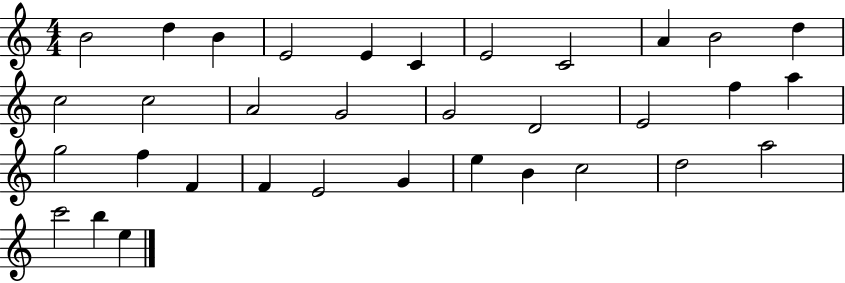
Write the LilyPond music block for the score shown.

{
  \clef treble
  \numericTimeSignature
  \time 4/4
  \key c \major
  b'2 d''4 b'4 | e'2 e'4 c'4 | e'2 c'2 | a'4 b'2 d''4 | \break c''2 c''2 | a'2 g'2 | g'2 d'2 | e'2 f''4 a''4 | \break g''2 f''4 f'4 | f'4 e'2 g'4 | e''4 b'4 c''2 | d''2 a''2 | \break c'''2 b''4 e''4 | \bar "|."
}